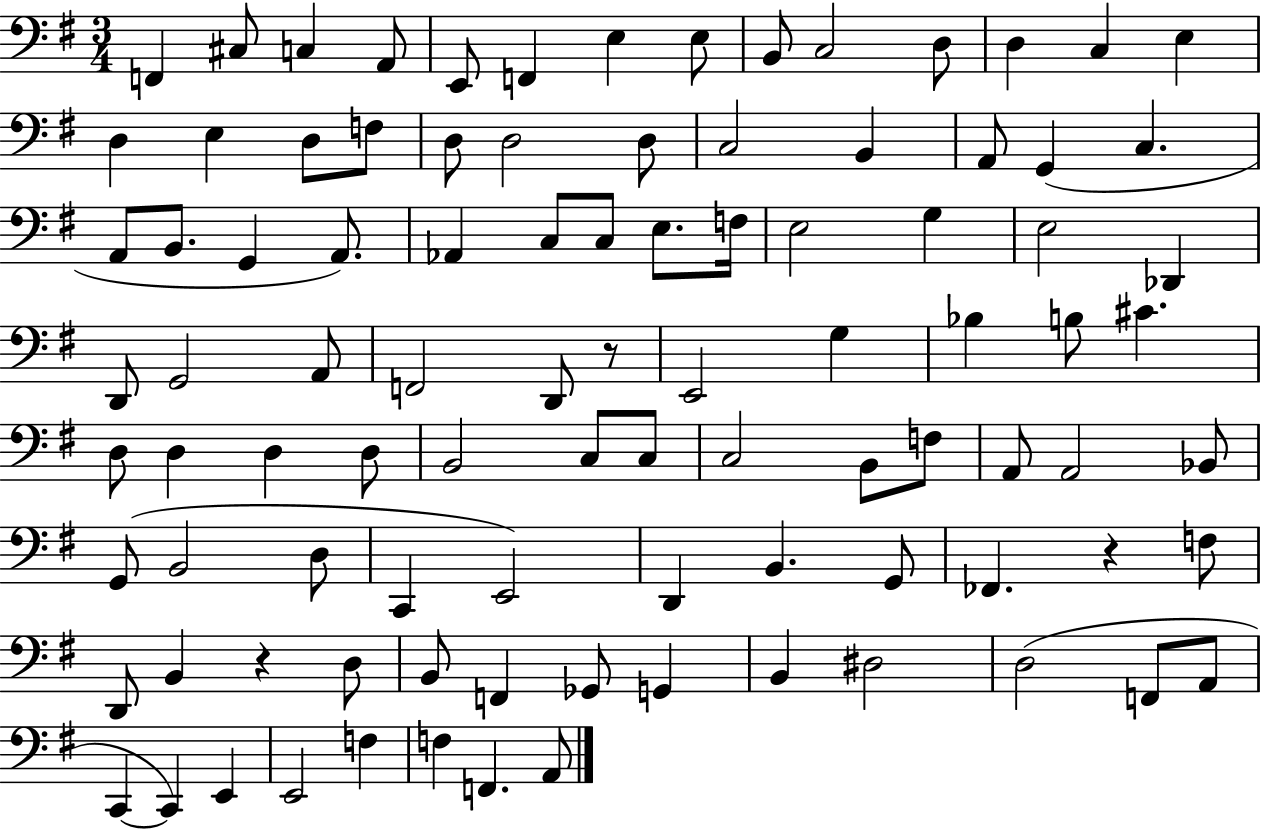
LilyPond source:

{
  \clef bass
  \numericTimeSignature
  \time 3/4
  \key g \major
  f,4 cis8 c4 a,8 | e,8 f,4 e4 e8 | b,8 c2 d8 | d4 c4 e4 | \break d4 e4 d8 f8 | d8 d2 d8 | c2 b,4 | a,8 g,4( c4. | \break a,8 b,8. g,4 a,8.) | aes,4 c8 c8 e8. f16 | e2 g4 | e2 des,4 | \break d,8 g,2 a,8 | f,2 d,8 r8 | e,2 g4 | bes4 b8 cis'4. | \break d8 d4 d4 d8 | b,2 c8 c8 | c2 b,8 f8 | a,8 a,2 bes,8 | \break g,8( b,2 d8 | c,4 e,2) | d,4 b,4. g,8 | fes,4. r4 f8 | \break d,8 b,4 r4 d8 | b,8 f,4 ges,8 g,4 | b,4 dis2 | d2( f,8 a,8 | \break c,4~ c,4) e,4 | e,2 f4 | f4 f,4. a,8 | \bar "|."
}